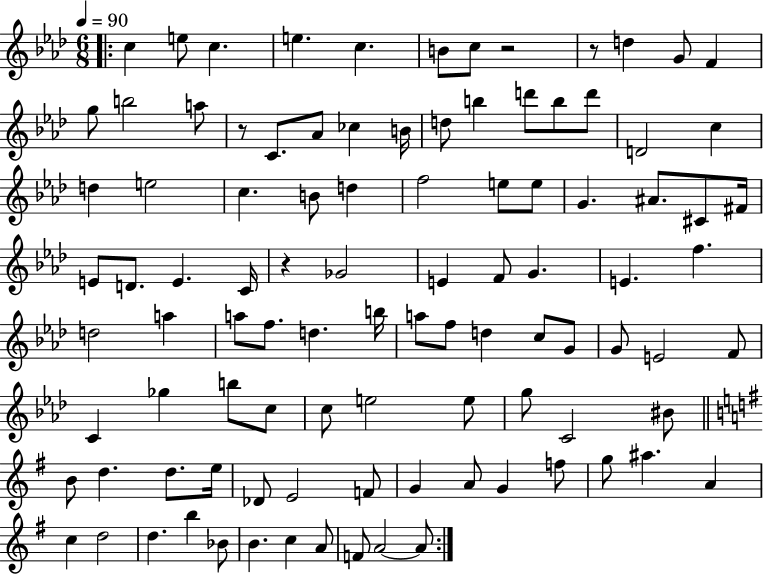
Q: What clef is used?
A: treble